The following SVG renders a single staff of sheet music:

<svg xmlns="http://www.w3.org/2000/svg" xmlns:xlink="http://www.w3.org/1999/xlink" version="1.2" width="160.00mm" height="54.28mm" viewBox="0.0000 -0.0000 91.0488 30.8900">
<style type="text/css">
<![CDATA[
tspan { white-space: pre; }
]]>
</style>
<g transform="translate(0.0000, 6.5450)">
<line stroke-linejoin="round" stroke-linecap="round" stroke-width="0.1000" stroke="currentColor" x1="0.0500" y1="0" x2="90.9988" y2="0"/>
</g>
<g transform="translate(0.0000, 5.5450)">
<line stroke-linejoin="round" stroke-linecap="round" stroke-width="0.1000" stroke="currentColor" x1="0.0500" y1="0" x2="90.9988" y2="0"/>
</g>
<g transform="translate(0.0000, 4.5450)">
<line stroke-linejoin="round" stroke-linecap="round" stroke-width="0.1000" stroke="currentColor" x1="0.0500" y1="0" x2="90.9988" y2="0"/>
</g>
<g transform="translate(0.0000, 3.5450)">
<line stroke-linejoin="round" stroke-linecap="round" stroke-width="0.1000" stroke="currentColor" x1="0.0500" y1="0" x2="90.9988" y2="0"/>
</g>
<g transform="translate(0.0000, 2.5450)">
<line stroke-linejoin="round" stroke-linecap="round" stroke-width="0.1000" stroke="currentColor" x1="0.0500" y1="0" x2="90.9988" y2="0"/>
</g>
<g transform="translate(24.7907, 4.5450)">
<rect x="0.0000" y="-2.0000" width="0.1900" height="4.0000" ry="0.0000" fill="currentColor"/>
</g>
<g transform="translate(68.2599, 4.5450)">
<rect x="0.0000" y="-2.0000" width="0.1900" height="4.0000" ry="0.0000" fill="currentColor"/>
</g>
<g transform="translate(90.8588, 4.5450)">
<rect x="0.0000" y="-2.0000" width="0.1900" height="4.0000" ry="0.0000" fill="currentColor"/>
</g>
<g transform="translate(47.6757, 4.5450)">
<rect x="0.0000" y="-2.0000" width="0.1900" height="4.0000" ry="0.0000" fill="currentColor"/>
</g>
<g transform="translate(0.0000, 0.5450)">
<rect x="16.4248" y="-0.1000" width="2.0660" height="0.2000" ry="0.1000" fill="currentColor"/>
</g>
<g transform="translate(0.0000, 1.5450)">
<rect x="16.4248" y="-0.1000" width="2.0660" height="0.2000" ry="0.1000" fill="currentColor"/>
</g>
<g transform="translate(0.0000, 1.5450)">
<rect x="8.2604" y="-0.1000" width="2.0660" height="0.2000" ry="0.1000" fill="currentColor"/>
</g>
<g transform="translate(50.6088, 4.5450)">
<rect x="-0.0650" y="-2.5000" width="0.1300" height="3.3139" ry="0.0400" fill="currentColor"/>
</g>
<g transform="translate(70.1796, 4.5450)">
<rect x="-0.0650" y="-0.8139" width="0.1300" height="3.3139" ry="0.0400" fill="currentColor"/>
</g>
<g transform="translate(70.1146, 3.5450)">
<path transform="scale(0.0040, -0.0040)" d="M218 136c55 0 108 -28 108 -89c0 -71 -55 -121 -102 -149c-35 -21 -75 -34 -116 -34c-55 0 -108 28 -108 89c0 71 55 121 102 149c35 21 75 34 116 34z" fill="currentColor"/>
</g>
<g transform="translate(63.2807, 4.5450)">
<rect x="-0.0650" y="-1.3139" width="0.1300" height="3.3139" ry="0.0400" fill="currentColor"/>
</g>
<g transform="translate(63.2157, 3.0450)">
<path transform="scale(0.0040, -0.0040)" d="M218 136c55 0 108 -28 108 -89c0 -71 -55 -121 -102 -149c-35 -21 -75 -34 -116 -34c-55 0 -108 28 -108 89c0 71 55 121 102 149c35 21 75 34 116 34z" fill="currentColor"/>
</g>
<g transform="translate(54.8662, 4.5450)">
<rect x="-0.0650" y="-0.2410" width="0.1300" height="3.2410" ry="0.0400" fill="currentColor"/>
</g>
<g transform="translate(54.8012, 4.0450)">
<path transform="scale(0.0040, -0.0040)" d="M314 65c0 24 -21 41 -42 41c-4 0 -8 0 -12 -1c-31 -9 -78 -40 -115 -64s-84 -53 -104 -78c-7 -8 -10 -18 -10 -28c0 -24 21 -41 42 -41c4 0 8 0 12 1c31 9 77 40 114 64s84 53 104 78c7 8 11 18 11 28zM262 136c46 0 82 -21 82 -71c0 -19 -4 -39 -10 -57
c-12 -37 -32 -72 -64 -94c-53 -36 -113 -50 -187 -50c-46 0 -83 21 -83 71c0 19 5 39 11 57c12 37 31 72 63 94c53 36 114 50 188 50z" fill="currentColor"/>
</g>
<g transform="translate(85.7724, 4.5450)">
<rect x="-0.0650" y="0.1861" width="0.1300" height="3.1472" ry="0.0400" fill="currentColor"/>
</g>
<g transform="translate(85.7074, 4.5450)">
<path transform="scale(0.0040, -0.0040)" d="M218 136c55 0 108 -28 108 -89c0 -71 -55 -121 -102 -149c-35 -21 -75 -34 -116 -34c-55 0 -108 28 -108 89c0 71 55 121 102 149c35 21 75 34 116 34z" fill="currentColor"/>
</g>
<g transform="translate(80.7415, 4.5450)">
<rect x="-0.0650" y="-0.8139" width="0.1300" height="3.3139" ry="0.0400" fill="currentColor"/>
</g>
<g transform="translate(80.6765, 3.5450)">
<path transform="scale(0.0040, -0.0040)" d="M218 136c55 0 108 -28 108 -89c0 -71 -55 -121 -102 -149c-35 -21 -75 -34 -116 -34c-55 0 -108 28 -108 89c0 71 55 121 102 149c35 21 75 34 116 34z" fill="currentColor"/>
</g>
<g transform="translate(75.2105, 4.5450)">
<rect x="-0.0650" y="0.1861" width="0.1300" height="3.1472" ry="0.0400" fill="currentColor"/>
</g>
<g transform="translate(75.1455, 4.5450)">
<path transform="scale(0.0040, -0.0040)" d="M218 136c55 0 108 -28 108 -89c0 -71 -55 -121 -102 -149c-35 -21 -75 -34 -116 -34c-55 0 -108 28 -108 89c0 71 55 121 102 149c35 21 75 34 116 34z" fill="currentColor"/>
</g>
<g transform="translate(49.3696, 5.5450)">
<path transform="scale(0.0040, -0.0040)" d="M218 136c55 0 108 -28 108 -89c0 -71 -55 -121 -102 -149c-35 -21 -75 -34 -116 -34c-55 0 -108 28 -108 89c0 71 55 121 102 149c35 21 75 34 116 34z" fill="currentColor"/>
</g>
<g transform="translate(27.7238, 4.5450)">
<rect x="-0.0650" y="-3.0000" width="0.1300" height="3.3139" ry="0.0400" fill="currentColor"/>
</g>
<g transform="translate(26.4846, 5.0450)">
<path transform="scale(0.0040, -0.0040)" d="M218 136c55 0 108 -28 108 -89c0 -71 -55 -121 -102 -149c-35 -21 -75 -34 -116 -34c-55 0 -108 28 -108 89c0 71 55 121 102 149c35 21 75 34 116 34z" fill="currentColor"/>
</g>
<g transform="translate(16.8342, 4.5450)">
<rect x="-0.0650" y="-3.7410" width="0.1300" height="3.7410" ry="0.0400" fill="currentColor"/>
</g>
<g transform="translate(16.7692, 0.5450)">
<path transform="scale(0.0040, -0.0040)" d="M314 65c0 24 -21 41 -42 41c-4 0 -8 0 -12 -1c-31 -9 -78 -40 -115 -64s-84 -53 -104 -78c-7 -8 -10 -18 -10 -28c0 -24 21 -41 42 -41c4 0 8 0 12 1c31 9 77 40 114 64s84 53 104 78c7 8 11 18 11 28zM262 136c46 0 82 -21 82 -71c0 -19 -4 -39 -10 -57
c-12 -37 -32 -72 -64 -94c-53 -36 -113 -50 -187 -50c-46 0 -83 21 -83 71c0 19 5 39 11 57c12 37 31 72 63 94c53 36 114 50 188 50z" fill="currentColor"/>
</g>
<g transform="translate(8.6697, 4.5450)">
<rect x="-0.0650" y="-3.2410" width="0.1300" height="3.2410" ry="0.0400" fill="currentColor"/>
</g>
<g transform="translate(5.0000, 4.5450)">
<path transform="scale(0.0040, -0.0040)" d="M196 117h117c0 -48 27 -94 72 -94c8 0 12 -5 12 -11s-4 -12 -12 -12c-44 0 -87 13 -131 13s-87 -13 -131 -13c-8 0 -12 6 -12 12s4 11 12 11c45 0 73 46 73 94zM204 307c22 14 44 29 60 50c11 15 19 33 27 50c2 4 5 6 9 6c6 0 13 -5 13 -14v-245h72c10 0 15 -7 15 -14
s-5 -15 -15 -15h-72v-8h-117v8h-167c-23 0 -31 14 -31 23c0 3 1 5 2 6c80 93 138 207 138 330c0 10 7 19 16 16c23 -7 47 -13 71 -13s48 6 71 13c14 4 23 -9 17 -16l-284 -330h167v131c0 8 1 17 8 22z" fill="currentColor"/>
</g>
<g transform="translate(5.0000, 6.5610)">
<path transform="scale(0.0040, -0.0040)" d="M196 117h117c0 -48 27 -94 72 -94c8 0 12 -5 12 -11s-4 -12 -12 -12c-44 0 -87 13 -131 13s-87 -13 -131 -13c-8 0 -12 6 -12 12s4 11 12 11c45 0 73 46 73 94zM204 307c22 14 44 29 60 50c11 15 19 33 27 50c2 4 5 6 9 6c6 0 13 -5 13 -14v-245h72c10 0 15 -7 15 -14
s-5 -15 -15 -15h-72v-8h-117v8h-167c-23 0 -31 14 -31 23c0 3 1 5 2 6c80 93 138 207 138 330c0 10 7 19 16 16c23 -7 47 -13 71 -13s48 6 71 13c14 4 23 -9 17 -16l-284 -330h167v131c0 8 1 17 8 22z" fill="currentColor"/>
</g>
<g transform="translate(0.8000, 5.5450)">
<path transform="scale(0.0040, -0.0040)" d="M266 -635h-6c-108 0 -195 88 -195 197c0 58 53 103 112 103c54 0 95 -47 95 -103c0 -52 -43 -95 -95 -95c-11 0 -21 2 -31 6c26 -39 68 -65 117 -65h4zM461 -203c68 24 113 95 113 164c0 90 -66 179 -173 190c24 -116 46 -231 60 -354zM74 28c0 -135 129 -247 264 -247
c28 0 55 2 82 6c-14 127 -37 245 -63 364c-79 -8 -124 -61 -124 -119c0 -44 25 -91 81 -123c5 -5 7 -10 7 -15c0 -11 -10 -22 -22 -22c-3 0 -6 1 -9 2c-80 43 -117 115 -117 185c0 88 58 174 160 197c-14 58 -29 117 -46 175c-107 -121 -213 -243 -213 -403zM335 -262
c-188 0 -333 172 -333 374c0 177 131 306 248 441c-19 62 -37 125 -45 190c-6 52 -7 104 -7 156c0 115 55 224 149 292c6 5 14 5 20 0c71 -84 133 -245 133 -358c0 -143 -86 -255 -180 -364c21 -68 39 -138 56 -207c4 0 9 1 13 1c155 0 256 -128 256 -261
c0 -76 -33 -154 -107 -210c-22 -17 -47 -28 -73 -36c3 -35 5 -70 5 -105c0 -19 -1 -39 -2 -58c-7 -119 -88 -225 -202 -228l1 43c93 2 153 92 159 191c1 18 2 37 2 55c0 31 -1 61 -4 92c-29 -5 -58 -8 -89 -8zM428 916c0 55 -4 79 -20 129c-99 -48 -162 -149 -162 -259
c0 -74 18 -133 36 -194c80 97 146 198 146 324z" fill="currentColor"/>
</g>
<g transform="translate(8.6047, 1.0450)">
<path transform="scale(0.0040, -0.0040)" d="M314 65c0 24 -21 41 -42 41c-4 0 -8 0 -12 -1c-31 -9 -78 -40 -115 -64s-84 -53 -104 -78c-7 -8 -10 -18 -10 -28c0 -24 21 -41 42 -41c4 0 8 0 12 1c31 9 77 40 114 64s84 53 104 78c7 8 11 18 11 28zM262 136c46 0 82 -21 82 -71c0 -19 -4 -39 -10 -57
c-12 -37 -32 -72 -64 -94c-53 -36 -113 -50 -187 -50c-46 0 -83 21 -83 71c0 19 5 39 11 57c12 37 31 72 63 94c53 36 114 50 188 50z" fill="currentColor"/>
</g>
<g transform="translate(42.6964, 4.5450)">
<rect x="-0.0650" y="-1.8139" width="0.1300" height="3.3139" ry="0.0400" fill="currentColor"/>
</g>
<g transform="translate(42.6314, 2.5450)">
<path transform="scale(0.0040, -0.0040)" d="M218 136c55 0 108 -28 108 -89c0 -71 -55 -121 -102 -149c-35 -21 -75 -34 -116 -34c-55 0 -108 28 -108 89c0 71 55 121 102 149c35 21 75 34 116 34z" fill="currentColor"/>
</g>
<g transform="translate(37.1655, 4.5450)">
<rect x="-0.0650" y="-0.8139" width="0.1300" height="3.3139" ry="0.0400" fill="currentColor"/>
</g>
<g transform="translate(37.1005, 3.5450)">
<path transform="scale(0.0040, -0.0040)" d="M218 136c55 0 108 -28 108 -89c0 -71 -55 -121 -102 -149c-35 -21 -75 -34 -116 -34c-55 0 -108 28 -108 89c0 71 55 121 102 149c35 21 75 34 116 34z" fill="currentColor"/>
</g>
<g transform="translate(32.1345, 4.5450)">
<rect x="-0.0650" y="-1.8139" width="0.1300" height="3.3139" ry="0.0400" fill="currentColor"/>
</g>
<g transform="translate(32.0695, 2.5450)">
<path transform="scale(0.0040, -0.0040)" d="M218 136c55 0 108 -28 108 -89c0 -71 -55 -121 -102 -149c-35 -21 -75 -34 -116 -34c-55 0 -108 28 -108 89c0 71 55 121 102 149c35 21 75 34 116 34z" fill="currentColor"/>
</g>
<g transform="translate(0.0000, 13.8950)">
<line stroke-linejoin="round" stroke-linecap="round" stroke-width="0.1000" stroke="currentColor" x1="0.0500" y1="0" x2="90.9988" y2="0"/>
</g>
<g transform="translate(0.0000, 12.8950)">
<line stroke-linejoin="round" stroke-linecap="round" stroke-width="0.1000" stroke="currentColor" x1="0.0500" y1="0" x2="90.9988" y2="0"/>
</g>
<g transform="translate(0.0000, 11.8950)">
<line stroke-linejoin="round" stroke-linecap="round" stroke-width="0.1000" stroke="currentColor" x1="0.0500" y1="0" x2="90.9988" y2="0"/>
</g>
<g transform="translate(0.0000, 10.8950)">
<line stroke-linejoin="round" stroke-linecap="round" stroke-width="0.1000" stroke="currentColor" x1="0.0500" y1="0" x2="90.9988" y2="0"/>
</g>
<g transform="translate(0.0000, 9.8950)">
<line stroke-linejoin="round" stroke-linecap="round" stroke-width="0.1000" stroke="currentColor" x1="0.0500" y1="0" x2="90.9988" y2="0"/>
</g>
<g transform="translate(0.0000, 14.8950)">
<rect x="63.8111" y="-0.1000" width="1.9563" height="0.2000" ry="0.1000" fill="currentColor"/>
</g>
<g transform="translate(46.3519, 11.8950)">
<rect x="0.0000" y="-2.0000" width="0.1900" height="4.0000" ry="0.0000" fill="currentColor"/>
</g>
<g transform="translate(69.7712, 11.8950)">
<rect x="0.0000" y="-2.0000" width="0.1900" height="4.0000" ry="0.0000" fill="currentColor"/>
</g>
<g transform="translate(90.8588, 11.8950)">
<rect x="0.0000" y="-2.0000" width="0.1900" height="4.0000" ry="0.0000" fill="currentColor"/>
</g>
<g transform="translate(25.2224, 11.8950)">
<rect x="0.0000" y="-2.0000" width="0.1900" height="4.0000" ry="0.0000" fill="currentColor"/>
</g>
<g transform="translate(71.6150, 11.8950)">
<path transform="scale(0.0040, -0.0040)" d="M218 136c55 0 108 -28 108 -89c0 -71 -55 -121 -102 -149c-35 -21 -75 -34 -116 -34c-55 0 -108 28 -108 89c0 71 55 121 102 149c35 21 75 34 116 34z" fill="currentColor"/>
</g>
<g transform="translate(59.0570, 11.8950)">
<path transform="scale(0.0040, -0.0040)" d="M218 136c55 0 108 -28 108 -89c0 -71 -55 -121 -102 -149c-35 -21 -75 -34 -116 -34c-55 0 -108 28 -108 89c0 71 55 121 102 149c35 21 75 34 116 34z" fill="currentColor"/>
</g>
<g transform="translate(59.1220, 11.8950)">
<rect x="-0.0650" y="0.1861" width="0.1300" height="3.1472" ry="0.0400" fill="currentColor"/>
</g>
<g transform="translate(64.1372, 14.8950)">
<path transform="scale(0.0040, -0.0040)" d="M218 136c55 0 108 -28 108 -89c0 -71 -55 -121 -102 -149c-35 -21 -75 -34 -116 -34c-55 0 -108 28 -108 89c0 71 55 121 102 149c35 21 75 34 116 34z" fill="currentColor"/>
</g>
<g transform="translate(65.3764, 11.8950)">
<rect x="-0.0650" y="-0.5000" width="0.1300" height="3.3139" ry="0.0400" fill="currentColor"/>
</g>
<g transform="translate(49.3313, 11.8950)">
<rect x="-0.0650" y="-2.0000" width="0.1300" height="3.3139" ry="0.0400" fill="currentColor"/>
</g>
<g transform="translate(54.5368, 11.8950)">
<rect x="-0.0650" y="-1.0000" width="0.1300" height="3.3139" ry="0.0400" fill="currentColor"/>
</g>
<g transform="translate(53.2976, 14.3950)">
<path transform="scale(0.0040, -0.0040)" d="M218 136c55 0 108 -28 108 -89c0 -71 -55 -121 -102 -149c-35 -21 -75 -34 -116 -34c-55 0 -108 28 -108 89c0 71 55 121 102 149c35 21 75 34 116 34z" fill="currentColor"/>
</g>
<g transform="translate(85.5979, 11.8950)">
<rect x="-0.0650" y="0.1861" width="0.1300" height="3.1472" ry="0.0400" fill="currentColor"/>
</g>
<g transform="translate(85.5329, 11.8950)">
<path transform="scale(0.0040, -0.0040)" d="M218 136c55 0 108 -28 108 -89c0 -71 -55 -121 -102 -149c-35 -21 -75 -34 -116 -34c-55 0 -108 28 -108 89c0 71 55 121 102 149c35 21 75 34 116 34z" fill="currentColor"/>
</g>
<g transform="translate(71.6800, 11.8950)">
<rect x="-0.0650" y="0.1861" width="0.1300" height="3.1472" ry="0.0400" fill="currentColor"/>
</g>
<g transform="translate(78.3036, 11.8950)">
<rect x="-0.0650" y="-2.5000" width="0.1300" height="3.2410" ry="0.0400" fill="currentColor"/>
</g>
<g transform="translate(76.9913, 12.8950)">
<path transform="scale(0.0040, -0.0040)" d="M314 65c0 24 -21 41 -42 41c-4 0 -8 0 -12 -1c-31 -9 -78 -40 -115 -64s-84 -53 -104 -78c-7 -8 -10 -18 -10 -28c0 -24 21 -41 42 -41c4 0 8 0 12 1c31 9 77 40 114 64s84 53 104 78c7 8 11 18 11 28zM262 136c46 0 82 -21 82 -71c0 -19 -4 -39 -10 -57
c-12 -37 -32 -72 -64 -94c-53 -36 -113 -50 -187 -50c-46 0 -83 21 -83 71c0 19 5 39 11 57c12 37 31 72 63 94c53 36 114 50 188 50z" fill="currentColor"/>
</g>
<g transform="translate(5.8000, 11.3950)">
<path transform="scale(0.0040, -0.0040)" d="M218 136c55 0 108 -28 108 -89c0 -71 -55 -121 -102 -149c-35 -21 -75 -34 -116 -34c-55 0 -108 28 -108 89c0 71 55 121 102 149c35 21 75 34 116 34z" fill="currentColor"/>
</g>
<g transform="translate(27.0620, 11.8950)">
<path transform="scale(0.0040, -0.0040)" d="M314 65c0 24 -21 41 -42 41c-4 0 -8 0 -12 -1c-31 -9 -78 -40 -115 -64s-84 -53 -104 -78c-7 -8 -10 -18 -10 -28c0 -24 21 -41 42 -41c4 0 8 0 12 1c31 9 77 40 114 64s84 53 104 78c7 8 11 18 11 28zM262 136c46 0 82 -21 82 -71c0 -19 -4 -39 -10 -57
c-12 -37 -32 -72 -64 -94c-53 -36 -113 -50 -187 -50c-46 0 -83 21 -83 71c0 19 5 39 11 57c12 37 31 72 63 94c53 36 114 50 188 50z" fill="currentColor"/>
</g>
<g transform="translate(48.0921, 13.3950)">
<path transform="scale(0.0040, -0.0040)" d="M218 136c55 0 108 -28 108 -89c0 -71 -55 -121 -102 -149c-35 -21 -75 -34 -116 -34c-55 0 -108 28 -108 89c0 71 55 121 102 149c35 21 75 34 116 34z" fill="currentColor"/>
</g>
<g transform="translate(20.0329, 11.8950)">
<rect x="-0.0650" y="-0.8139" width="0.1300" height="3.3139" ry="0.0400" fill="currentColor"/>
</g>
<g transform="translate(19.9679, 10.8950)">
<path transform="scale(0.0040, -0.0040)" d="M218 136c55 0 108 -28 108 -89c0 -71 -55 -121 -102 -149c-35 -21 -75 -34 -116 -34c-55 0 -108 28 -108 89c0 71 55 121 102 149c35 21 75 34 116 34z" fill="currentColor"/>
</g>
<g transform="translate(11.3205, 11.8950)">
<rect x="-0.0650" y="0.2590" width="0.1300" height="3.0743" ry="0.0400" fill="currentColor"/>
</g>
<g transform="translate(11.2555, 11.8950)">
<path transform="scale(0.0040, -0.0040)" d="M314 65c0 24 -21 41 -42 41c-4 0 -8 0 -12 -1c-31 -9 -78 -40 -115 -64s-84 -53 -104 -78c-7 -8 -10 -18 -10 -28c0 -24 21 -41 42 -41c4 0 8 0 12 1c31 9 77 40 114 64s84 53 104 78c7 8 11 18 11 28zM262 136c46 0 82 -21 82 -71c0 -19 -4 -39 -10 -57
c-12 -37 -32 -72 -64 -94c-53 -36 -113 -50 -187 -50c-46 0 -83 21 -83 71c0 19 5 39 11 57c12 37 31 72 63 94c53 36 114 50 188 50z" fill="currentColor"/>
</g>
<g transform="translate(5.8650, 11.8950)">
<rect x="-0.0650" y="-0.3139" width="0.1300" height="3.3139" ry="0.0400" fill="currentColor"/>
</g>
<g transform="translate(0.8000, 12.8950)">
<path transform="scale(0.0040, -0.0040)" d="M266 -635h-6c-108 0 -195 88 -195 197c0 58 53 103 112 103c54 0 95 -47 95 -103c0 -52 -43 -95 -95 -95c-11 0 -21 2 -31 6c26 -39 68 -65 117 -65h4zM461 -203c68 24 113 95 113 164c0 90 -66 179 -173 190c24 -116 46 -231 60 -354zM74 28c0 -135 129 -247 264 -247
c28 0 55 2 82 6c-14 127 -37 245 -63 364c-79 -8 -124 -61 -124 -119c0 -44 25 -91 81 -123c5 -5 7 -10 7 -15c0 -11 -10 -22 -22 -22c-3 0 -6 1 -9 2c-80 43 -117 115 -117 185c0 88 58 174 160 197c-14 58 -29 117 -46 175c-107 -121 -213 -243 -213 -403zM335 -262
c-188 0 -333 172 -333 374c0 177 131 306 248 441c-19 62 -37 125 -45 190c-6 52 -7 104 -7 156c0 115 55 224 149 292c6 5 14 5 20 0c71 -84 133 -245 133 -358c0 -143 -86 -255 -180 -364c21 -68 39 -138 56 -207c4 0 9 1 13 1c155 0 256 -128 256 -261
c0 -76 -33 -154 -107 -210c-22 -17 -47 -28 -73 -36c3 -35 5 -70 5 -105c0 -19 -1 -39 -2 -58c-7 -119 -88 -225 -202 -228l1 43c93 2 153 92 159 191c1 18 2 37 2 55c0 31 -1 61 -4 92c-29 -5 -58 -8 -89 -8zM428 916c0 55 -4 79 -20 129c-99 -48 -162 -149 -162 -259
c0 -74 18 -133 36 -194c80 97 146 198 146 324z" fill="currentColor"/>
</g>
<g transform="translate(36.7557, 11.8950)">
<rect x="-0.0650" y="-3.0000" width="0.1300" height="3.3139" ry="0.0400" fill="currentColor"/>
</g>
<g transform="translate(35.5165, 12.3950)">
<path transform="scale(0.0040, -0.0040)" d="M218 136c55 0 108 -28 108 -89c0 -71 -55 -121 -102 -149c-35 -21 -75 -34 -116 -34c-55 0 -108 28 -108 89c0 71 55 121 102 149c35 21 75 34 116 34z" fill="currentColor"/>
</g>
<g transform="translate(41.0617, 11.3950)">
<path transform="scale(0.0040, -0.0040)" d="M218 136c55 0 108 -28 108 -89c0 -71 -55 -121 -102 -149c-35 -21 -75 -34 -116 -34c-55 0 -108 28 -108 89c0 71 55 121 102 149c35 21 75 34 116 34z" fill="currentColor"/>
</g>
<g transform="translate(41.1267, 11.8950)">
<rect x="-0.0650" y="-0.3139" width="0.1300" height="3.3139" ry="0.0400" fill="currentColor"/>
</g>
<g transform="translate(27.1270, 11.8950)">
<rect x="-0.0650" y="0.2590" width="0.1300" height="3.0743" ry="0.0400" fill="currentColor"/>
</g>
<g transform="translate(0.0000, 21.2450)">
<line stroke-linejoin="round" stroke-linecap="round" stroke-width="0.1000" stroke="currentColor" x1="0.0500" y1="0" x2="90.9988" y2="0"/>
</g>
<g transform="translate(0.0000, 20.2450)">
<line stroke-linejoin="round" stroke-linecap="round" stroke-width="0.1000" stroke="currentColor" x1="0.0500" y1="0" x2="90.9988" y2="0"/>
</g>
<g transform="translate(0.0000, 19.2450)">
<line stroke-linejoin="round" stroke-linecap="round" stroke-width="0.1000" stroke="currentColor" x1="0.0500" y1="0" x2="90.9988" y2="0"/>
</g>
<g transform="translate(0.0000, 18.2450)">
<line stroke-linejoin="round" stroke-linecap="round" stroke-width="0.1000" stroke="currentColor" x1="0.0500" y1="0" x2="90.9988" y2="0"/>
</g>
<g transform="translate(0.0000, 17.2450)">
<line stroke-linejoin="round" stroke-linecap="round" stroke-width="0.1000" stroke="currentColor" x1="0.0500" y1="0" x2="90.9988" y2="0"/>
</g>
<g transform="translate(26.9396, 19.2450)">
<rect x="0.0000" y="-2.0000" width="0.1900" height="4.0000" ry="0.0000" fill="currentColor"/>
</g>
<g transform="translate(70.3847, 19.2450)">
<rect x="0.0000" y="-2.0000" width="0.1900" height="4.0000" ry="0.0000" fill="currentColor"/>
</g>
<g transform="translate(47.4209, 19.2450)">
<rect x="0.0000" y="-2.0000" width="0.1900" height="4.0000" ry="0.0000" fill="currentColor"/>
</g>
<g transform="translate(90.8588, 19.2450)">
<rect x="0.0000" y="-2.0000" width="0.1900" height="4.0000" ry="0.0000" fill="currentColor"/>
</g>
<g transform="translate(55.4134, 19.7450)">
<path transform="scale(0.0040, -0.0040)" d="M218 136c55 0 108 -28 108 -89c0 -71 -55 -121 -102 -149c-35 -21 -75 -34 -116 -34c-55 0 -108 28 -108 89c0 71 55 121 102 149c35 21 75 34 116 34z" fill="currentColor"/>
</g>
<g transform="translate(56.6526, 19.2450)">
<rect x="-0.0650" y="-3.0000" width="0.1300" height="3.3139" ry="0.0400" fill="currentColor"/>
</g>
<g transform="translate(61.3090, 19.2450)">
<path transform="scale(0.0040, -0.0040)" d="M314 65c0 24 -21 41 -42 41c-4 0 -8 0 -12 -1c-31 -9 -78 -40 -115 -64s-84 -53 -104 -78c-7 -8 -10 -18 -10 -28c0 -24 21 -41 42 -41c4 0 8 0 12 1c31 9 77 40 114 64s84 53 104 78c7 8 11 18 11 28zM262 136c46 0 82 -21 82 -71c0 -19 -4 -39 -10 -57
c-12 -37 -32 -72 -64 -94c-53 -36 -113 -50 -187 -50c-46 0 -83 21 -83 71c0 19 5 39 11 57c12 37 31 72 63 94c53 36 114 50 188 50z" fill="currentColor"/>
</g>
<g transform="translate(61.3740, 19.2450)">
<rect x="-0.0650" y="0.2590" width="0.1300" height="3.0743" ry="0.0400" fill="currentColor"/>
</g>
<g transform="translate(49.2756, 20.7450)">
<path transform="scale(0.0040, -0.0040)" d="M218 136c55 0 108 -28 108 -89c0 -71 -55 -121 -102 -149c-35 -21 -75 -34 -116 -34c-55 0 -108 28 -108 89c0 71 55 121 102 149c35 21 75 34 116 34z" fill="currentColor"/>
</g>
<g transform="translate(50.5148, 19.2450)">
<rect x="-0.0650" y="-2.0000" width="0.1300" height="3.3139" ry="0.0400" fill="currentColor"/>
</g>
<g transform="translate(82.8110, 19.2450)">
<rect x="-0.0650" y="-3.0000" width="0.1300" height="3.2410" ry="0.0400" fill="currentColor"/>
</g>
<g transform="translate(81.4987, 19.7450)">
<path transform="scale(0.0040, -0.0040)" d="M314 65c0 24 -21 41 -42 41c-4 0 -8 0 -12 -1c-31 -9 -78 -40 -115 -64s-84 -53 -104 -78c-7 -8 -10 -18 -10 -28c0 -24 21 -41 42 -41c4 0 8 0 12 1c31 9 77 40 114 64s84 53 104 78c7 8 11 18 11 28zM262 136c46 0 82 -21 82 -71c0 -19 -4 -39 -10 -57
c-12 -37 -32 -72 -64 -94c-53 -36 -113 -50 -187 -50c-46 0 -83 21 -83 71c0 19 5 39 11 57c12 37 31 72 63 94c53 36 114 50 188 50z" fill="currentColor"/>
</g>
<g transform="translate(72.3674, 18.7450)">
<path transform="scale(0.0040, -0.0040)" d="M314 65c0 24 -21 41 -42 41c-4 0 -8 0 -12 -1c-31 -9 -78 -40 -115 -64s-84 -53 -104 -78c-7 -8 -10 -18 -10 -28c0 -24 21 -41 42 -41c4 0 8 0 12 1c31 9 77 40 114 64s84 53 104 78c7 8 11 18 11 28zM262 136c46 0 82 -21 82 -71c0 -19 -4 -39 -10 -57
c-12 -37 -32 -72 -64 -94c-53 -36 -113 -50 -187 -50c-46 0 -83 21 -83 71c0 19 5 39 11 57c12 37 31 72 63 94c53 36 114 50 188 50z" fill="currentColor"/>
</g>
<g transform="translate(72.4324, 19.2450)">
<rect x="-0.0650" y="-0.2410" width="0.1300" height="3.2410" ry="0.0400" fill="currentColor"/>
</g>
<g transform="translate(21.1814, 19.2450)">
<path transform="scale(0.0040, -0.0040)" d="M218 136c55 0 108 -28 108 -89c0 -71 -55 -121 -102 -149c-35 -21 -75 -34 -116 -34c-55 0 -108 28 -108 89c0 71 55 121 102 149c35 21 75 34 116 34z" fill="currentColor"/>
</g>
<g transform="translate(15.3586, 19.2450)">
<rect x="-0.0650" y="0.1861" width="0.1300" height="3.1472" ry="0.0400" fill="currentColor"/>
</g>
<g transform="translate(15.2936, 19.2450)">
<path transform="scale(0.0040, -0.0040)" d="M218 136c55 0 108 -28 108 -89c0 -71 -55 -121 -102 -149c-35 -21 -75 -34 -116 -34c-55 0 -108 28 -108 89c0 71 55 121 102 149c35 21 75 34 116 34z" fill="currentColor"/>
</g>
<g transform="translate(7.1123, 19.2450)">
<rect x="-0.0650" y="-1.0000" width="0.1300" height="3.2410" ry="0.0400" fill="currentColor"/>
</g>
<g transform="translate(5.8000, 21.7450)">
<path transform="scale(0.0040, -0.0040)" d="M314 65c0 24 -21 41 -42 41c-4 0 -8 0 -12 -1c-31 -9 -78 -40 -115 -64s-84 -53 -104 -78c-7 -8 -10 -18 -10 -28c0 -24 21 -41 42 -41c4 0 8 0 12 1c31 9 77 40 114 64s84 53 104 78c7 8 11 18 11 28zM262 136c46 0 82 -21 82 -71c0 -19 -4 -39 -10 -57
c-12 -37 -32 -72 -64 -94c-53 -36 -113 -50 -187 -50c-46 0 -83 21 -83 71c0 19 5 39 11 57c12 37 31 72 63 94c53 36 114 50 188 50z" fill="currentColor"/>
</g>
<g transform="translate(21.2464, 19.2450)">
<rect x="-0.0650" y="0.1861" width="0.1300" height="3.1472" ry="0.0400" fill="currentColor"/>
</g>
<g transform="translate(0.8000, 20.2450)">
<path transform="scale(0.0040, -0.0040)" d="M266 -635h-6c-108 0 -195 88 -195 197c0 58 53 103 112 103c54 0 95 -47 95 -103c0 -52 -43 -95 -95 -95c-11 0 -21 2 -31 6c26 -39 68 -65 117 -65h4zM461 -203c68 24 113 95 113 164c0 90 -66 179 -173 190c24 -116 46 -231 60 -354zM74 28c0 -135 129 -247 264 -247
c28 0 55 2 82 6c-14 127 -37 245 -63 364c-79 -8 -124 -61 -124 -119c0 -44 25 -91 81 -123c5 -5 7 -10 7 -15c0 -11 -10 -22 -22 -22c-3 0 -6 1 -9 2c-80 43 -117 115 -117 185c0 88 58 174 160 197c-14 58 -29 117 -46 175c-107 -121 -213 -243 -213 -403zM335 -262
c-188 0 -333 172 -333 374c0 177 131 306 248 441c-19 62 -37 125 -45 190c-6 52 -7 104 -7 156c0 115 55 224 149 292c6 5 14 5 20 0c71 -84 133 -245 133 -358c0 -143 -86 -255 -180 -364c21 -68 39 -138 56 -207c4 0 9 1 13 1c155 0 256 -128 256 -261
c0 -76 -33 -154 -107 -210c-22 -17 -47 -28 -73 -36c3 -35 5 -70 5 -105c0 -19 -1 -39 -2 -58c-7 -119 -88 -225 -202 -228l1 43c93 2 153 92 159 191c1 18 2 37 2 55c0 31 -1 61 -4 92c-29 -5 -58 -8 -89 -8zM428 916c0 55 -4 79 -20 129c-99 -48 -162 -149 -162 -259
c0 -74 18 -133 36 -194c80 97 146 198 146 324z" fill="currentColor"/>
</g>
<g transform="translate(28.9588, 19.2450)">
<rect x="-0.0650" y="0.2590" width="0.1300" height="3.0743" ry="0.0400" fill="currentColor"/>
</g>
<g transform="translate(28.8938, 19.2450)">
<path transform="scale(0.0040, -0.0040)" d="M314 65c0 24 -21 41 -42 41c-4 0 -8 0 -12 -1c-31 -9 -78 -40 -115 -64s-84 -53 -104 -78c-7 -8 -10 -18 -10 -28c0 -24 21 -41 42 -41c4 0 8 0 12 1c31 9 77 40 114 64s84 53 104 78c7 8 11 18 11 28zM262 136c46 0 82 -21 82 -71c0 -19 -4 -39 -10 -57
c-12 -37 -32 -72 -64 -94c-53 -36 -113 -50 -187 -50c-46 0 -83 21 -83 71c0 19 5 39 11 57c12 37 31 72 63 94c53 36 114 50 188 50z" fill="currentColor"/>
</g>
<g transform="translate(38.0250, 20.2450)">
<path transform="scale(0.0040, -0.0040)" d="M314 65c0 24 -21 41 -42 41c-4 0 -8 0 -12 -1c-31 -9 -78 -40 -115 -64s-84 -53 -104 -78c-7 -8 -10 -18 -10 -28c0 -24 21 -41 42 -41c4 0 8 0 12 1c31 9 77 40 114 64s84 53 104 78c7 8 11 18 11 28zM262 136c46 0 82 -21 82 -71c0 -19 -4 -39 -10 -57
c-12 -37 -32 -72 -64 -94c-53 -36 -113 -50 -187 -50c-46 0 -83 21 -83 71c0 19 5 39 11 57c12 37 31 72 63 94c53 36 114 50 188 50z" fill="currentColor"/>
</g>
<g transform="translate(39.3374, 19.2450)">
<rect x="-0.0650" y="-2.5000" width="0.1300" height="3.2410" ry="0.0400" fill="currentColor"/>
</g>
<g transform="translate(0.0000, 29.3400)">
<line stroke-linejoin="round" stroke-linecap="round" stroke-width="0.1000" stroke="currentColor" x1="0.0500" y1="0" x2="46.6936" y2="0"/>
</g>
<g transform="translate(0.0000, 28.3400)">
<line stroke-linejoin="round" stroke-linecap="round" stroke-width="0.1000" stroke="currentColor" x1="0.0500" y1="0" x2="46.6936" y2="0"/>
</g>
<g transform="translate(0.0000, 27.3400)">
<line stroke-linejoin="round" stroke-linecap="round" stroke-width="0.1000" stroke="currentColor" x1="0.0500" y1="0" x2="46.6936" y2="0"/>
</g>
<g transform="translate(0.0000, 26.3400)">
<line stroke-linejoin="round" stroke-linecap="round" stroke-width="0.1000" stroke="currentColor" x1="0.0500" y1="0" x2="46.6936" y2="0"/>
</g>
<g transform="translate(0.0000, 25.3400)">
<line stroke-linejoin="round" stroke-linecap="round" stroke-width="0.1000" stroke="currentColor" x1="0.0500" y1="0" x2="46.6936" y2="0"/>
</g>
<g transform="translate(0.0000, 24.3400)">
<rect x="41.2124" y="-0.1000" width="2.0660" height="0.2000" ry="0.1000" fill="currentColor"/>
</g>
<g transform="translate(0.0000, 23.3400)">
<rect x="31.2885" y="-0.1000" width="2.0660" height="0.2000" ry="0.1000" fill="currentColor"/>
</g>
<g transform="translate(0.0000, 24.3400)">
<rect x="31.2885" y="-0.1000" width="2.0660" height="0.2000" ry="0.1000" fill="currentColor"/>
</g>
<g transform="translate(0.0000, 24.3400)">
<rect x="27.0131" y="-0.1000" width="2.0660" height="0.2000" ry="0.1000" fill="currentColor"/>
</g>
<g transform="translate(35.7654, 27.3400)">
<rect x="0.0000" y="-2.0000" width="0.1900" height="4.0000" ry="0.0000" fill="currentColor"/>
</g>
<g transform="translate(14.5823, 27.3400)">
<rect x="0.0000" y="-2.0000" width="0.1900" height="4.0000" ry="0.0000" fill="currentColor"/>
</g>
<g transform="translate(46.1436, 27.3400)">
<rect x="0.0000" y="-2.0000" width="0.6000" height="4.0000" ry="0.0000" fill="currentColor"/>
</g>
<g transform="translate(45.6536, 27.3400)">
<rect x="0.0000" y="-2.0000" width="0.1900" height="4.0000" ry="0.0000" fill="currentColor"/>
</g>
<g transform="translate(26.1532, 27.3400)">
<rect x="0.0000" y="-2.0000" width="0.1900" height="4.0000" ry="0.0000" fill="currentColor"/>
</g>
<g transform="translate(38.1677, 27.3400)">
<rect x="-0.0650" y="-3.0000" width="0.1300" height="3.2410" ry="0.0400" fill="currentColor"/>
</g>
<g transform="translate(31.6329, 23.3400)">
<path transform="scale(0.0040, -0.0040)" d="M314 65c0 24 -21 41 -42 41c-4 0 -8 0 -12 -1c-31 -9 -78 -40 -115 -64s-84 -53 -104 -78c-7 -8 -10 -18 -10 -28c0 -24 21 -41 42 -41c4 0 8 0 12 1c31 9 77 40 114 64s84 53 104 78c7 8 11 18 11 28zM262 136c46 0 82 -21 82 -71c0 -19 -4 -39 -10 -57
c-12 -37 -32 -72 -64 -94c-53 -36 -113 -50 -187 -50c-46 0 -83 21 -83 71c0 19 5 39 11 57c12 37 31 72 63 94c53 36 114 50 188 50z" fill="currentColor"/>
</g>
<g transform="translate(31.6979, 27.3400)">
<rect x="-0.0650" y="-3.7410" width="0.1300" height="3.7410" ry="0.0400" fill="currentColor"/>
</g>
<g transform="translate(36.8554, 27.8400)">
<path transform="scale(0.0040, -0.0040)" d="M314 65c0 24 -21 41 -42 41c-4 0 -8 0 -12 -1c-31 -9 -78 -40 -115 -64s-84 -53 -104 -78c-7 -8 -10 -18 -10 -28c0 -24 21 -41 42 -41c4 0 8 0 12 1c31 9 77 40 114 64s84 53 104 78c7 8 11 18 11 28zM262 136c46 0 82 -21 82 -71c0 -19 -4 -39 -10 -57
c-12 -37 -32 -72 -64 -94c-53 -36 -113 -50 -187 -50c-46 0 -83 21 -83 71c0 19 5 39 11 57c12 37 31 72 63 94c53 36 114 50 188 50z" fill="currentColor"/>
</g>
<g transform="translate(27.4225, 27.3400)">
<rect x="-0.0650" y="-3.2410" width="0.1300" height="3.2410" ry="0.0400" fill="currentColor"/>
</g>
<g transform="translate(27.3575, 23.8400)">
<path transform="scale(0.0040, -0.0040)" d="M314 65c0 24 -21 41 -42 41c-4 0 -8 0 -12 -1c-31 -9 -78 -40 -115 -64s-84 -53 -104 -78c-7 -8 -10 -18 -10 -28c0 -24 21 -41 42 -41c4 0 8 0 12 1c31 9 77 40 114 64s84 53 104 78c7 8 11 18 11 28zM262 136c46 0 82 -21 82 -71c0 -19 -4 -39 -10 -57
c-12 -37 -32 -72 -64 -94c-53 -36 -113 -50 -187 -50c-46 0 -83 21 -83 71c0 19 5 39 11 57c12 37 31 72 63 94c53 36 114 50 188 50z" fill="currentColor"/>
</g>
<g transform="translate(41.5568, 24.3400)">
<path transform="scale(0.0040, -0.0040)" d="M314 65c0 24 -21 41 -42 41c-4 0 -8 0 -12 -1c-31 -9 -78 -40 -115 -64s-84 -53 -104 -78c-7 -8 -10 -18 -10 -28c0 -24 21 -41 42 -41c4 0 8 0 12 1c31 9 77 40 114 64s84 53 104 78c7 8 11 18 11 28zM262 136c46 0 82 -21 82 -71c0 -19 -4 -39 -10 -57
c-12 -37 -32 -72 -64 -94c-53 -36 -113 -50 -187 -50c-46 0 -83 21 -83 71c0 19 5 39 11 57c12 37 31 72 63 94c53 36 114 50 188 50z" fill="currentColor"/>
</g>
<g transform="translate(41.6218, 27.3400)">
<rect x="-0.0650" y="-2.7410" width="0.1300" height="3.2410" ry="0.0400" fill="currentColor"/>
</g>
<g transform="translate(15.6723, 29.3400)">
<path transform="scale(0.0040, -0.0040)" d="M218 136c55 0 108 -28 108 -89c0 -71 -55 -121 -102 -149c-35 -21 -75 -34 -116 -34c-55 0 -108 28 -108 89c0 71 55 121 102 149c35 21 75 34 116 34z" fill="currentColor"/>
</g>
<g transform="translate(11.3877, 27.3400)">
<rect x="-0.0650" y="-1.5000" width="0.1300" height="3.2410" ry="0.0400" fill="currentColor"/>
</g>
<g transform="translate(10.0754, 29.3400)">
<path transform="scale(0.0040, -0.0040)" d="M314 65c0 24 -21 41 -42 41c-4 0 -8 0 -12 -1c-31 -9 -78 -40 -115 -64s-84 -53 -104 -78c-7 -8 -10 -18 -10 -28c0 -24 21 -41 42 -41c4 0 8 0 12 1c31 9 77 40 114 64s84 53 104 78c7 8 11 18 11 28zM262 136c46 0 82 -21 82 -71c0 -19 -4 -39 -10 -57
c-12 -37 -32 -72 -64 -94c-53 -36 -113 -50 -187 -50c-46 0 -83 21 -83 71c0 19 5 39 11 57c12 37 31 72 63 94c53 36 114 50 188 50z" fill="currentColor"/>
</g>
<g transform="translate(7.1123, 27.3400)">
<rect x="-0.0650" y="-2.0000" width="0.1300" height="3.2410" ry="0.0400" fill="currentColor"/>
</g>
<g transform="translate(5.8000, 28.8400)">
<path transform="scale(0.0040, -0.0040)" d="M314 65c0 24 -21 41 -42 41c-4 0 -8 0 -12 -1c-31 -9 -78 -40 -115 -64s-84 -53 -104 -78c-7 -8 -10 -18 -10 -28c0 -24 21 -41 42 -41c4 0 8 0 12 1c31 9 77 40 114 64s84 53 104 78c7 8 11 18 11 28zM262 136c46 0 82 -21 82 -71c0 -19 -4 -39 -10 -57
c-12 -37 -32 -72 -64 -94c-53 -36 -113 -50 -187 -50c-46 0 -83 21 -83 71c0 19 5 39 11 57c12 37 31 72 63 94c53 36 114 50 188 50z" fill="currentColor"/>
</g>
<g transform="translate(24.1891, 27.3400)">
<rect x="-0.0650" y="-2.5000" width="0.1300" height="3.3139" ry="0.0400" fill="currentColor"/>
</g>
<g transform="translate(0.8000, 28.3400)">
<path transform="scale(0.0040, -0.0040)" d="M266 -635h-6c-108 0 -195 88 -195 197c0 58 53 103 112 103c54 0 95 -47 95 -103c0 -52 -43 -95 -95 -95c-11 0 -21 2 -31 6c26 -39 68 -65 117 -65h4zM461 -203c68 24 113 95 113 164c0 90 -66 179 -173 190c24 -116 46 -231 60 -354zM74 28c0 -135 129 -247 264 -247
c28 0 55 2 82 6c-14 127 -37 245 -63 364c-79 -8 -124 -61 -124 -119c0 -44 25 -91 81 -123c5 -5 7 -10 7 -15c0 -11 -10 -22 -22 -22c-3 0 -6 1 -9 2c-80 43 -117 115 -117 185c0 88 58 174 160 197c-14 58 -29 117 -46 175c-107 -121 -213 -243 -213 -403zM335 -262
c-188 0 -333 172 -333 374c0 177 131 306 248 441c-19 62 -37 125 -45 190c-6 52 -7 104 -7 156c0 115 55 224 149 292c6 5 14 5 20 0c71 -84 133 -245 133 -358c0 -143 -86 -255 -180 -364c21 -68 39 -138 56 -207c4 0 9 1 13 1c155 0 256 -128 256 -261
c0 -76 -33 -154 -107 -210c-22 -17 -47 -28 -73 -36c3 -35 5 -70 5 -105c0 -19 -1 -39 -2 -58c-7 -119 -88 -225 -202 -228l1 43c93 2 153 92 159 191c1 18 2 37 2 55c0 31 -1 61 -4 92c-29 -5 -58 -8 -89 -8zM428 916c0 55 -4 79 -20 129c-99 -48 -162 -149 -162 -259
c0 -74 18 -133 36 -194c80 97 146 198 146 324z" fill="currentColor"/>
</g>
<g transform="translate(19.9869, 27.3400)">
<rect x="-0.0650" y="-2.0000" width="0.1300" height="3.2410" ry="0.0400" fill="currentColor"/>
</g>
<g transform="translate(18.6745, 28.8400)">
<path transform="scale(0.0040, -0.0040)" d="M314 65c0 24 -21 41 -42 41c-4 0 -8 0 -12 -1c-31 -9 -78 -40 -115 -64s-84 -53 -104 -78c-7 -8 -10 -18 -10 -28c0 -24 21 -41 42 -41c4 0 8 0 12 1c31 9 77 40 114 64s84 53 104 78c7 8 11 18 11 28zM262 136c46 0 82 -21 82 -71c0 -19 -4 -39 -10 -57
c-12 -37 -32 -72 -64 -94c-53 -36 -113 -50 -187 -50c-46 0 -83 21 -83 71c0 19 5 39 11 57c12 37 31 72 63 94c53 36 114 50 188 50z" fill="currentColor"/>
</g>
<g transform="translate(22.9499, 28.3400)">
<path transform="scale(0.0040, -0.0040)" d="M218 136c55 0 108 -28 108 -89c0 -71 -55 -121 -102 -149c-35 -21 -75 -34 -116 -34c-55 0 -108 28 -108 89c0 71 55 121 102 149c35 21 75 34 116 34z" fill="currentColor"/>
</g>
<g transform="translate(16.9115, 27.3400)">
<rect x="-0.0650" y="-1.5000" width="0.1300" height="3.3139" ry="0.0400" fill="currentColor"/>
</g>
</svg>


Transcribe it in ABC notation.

X:1
T:
M:4/4
L:1/8
K:C
b4 c'4 | A2 f2 d2 f2 | G2 c4 e2 | d2 B2 d2 B2 |
c2 B4 d2 | B4 A2 c2 | F2 D2 B2 C2 | B2 G4 B2 |
D4 B2 B2 | B4 G4 | F2 A2 B4 | c4 A4 |
F4 E4 | E2 F4 G2 | b4 c'4 | A4 a4 |]